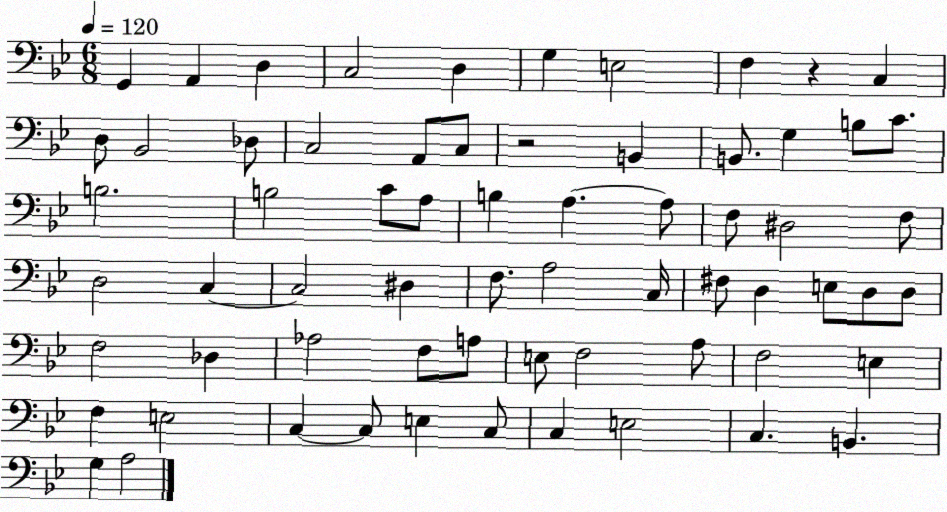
X:1
T:
M:6/8
L:1/8
Q:1/4=120
K:Bb clef=bass
G,,2 A,,2 D,2 | C,4 D,2 | G,2 =E,4 | F,2 z2 C,2 |
D, B,,4 _D, | C,4 A,, C, | z4 =B,,2 | =B,,3/2 G,2 =B, C3/2 |
=B,6 | =B,4 C A, | =B,2 A,3- A, | F, ^D,4 F, |
D,4 C,2- | C,4 ^D,2 | F,3/2 A,4 C,/2 | ^F, D,2 =E, D, D, |
F,4 _D,2 | _A,4 F, =A, | =E, F,4 A, | F,4 =E,2 |
F,2 =E,4 | C,2- C, =E,2 C, | C,2 =E,4 | C,3 =B,,3 |
G,2 A,4 |]